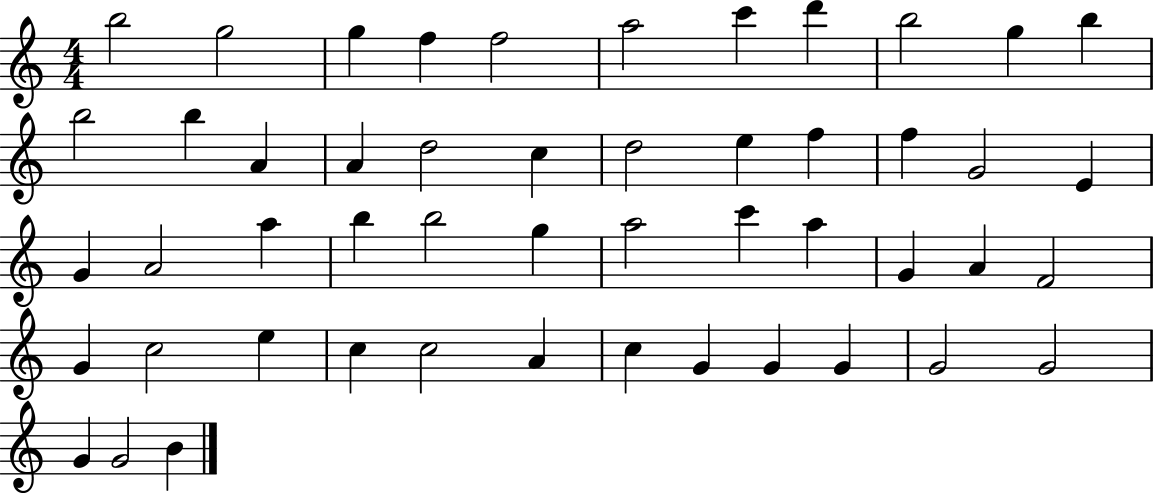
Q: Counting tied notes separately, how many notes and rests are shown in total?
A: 50